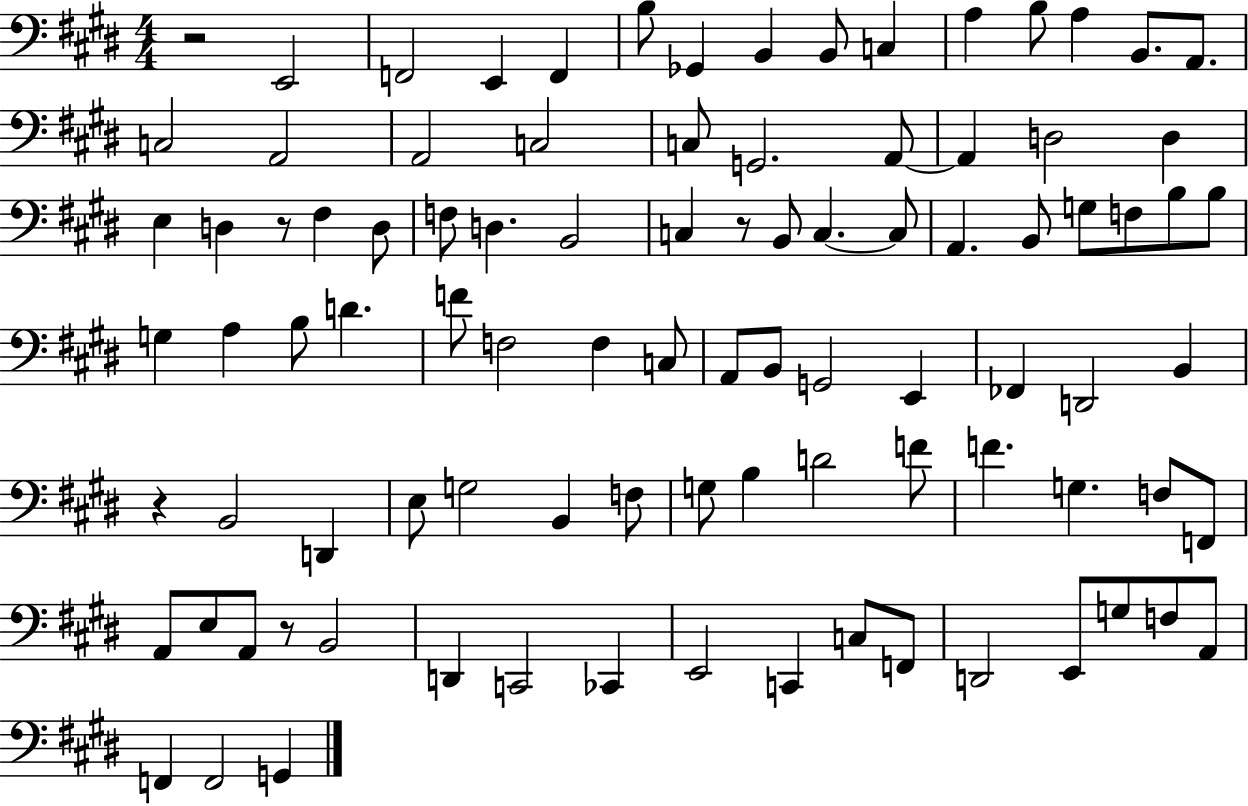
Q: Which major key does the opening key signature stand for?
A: E major